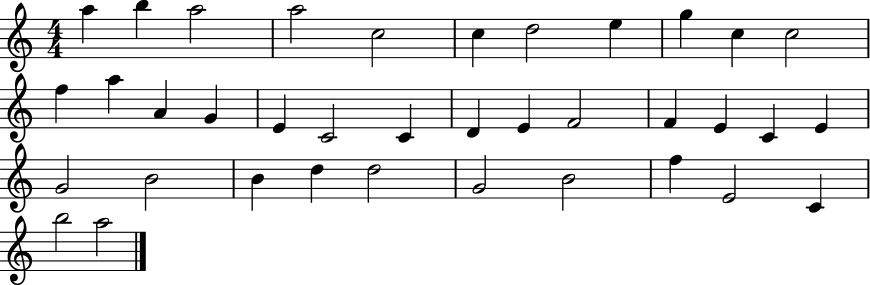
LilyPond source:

{
  \clef treble
  \numericTimeSignature
  \time 4/4
  \key c \major
  a''4 b''4 a''2 | a''2 c''2 | c''4 d''2 e''4 | g''4 c''4 c''2 | \break f''4 a''4 a'4 g'4 | e'4 c'2 c'4 | d'4 e'4 f'2 | f'4 e'4 c'4 e'4 | \break g'2 b'2 | b'4 d''4 d''2 | g'2 b'2 | f''4 e'2 c'4 | \break b''2 a''2 | \bar "|."
}